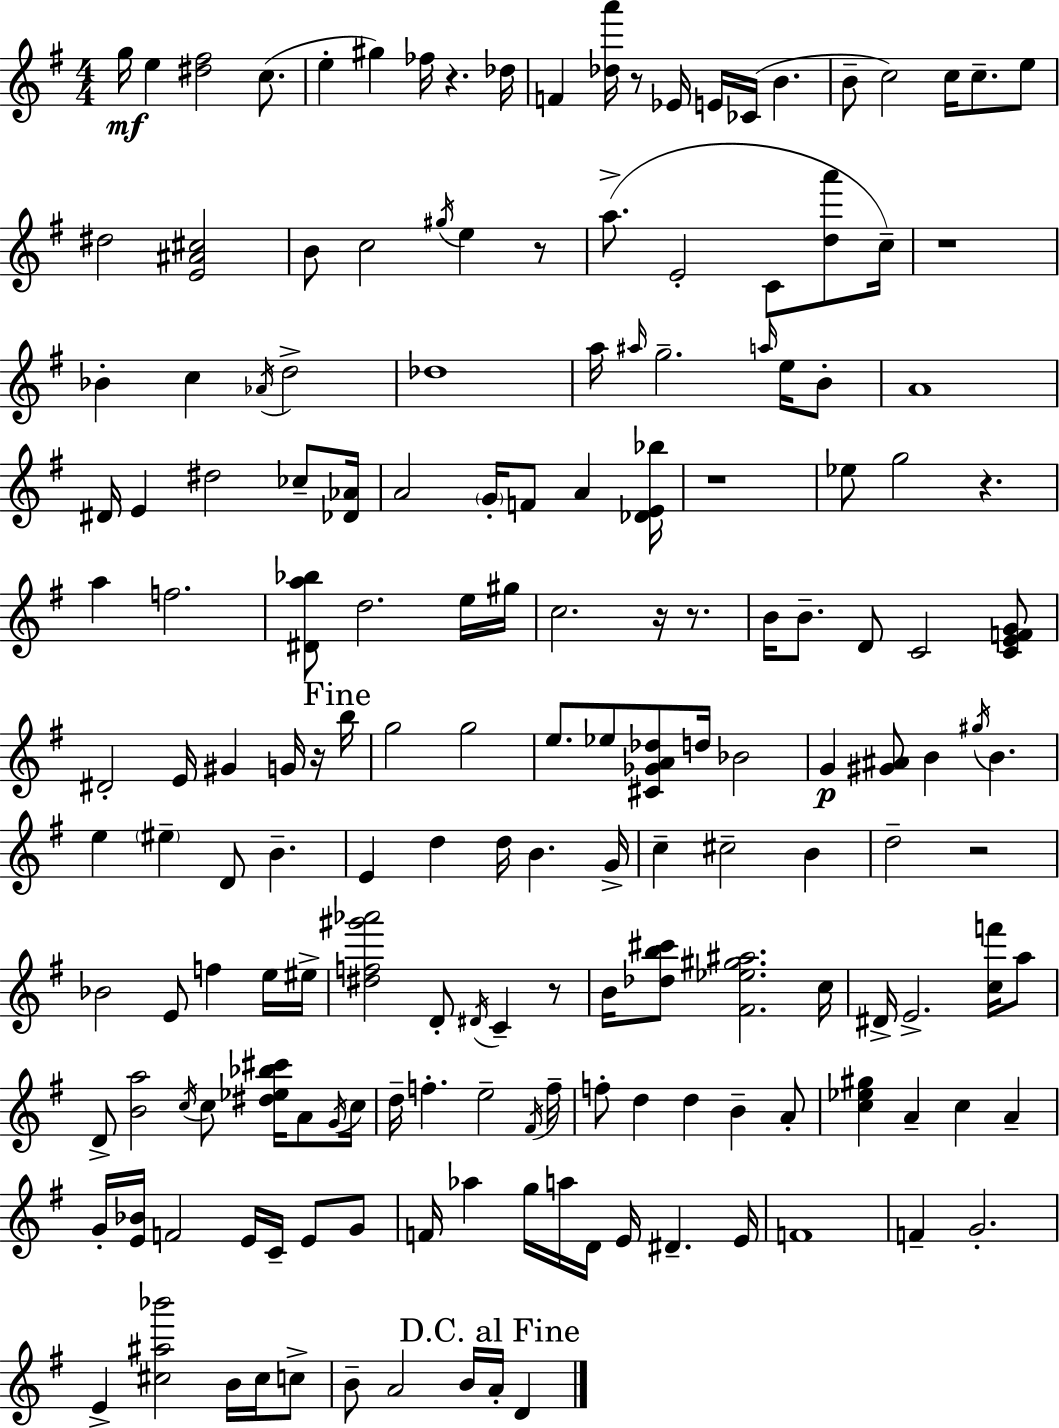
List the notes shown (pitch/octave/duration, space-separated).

G5/s E5/q [D#5,F#5]/h C5/e. E5/q G#5/q Fb5/s R/q. Db5/s F4/q [Db5,A6]/s R/e Eb4/s E4/s Cb4/s B4/q. B4/e C5/h C5/s C5/e. E5/e D#5/h [E4,A#4,C#5]/h B4/e C5/h {G#5/s} E5/q R/e A5/e. E4/h C4/e [D5,A6]/e C5/s R/w Bb4/q C5/q {Ab4/s} D5/h Db5/w A5/s {A#5/s} G5/h. {A5/s} E5/s B4/e A4/w D#4/s E4/q D#5/h Cb5/e [Db4,Ab4]/s A4/h G4/s F4/e A4/q [Db4,E4,Bb5]/s R/w Eb5/e G5/h R/q. A5/q F5/h. [D#4,A5,Bb5]/e D5/h. E5/s G#5/s C5/h. R/s R/e. B4/s B4/e. D4/e C4/h [C4,E4,F4,G4]/e D#4/h E4/s G#4/q G4/s R/s B5/s G5/h G5/h E5/e. Eb5/e [C#4,Gb4,A4,Db5]/e D5/s Bb4/h G4/q [G#4,A#4]/e B4/q {G#5/s} B4/q. E5/q E#5/q D4/e B4/q. E4/q D5/q D5/s B4/q. G4/s C5/q C#5/h B4/q D5/h R/h Bb4/h E4/e F5/q E5/s E#5/s [D#5,F5,G#6,Ab6]/h D4/e {D#4/s} C4/q R/e B4/s [Db5,B5,C#6]/e [F#4,Eb5,G#5,A#5]/h. C5/s D#4/s E4/h. [C5,F6]/s A5/e D4/e [B4,A5]/h {C5/s} C5/e [D#5,Eb5,Bb5,C#6]/s A4/e {G4/s} C5/s D5/s F5/q. E5/h {F#4/s} F5/s F5/e D5/q D5/q B4/q A4/e [C5,Eb5,G#5]/q A4/q C5/q A4/q G4/s [E4,Bb4]/s F4/h E4/s C4/s E4/e G4/e F4/s Ab5/q G5/s A5/s D4/s E4/s D#4/q. E4/s F4/w F4/q G4/h. E4/q [C#5,A#5,Bb6]/h B4/s C#5/s C5/e B4/e A4/h B4/s A4/s D4/q